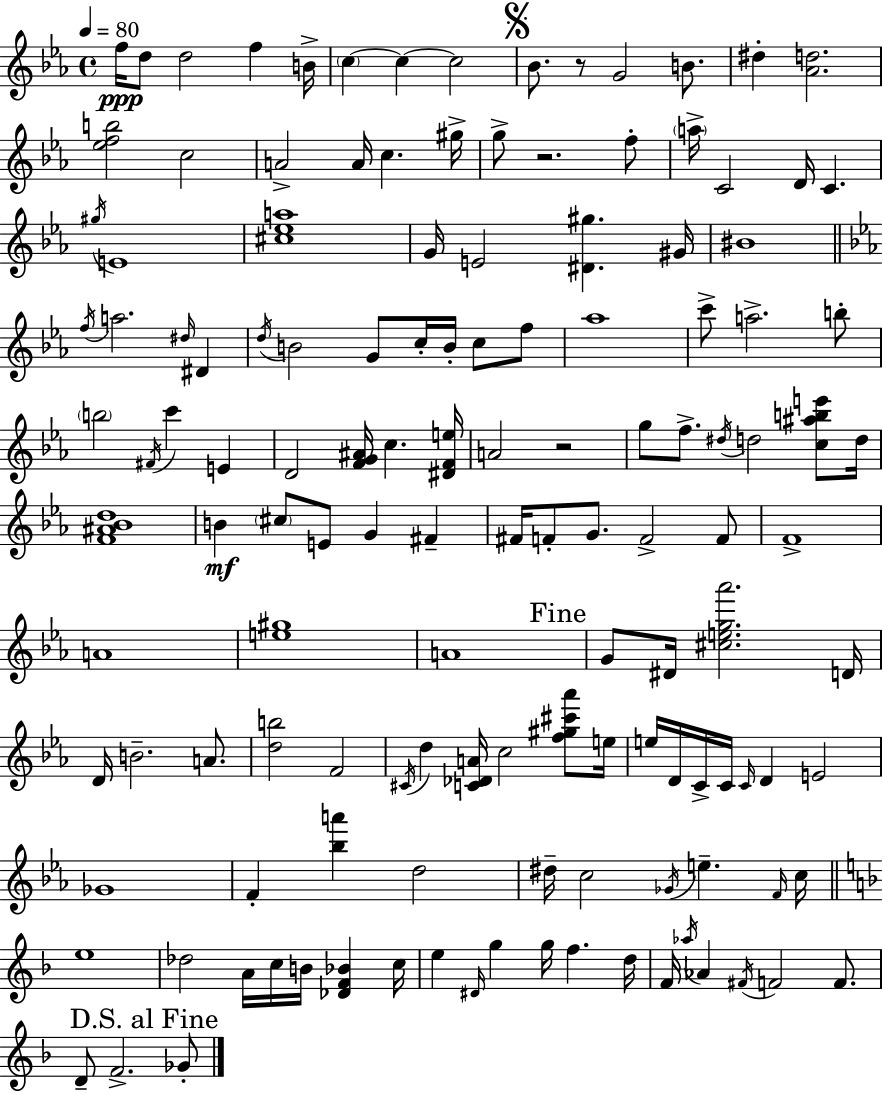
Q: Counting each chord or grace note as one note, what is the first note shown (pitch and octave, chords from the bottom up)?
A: F5